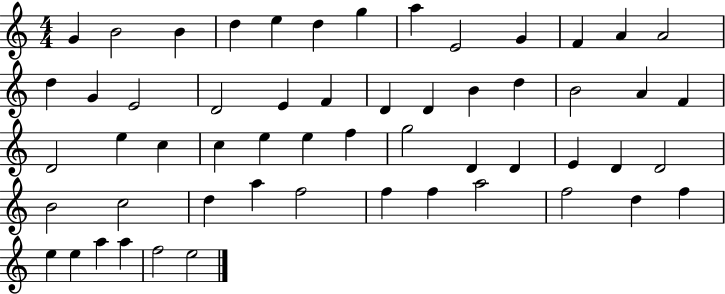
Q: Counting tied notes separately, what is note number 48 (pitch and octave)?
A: F5